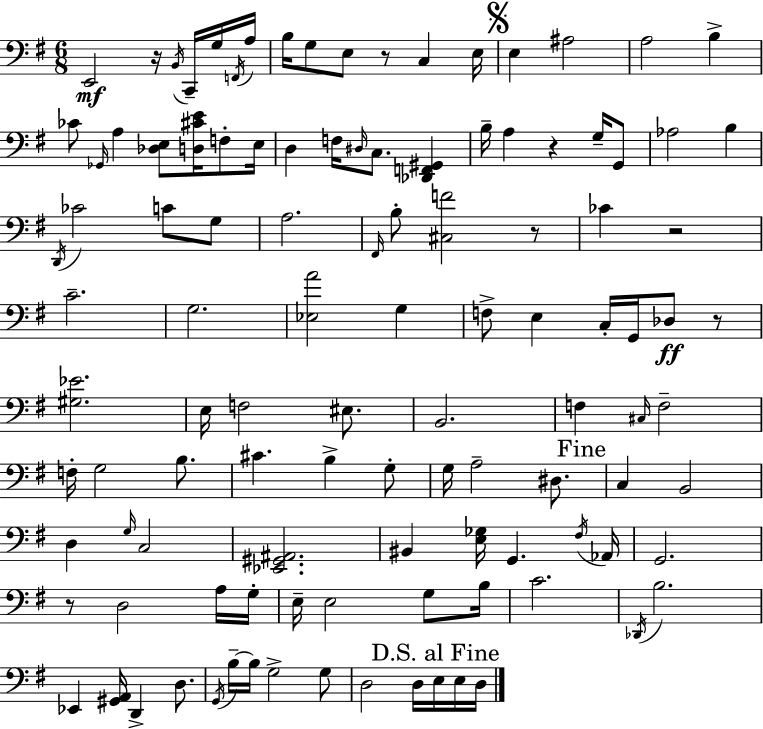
{
  \clef bass
  \numericTimeSignature
  \time 6/8
  \key e \minor
  e,2\mf r16 \acciaccatura { b,16 } c,16-- g16 \acciaccatura { f,16 } a16 | b16 g8 e8 r8 c4 e16 | \mark \markup { \musicglyph "scripts.segno" } e4 ais2 | a2 b4-> | \break ces'8 \grace { ges,16 } a4 <des e>8 <d cis' e'>16 f8-. e16 | d4 f16 \grace { dis16 } c8. <des, f, gis,>4 | b16-- a4 r4 g16-- g,8 | aes2 b4 | \break \acciaccatura { d,16 } ces'2 c'8 g8 | a2. | \grace { fis,16 } b8-. <cis f'>2 r8 | ces'4 r2 | \break c'2.-- | g2. | <ees a'>2 g4 | f8-> e4 c16-. g,16 des8\ff r8 | \break <gis ees'>2. | e16 f2 eis8. | b,2. | f4 \grace { cis16 } f2-- | \break f16-. g2 b8. | cis'4. b4-> g8-. | g16 a2-- dis8. | \once \override Score.RehearsalMark.break-visibility = #begin-of-line-invisible \once \override Score.RehearsalMark.self-alignment-X = #RIGHT \mark "Fine" c4 b,2 | \break d4 \grace { g16 } c2 | <ees, gis, ais,>2. | bis,4 <e ges>16 g,4. \acciaccatura { fis16 } aes,16 | g,2. | \break r8 d2 a16 g16-. | e16-- e2 g8 b16 | c'2. | \acciaccatura { des,16 } b2. | \break ees,4 <gis, a,>16 d,4-> d8. | \acciaccatura { g,16 } b16--~ b16 g2-> g8 | d2 d16 e16 e16 d16 | \once \override Score.RehearsalMark.break-visibility = #begin-of-line-invisible \once \override Score.RehearsalMark.self-alignment-X = #RIGHT \mark "D.S. al Fine" \bar "|."
}